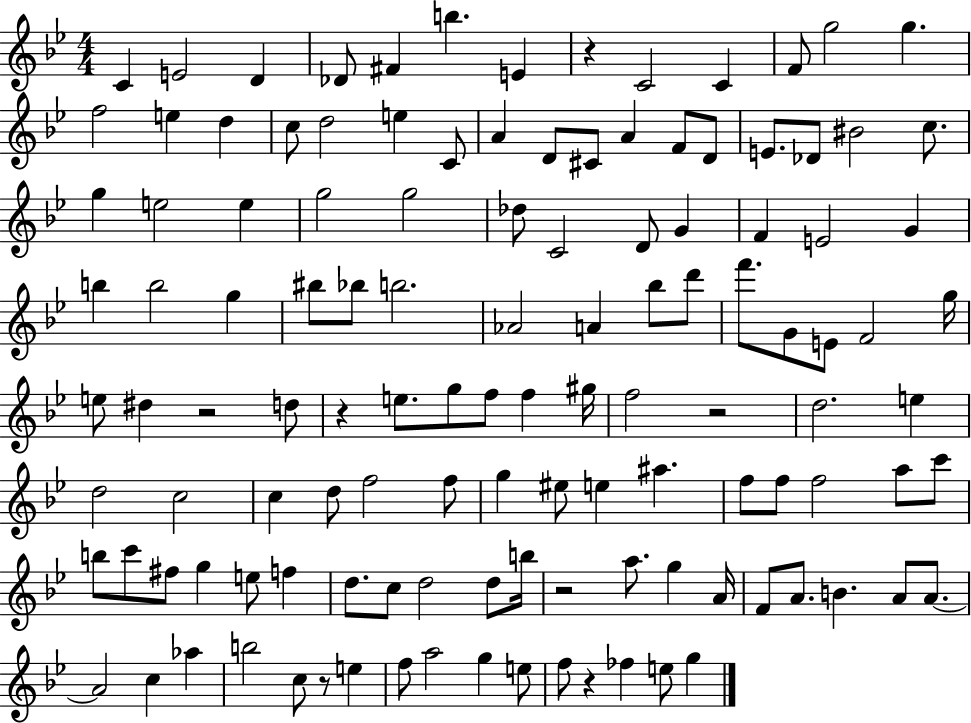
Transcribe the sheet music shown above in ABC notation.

X:1
T:
M:4/4
L:1/8
K:Bb
C2 =E4 D2 | _D ^F2 =b3 =E2 | z2 C4 C2 | F g4 g3 |
f4 =e2 d2 | c d4 =e2 C | A2 D ^C A2 F D | =E3/2 _D ^B4 c3/2 |
g2 =e4 =e2 | g4 g4 | _d C4 =D G2 | F2 =E4 G2 |
=b2 =b4 g2 | ^b _b =b6 | _A4 =A2 b d' | f'3/2 G =E F4 g/2 |
=e ^d2 z4 =d | z2 =e3/2 g f f2 ^g/2 | f4 z4 | d6 =e2 |
d4 c4 | c2 d f4 f | g2 ^e =e2 ^a3 | f f f4 a c' |
=b c' ^f g2 =e =f2 | d3/2 c d4 d =b/2 | z4 a3/2 g2 A/2 | F A3/2 =B3 A A3/2- |
A4 c2 _a2 | =b4 c z =e2 | f a4 g2 =e | f z2 _f2 =e g2 |]